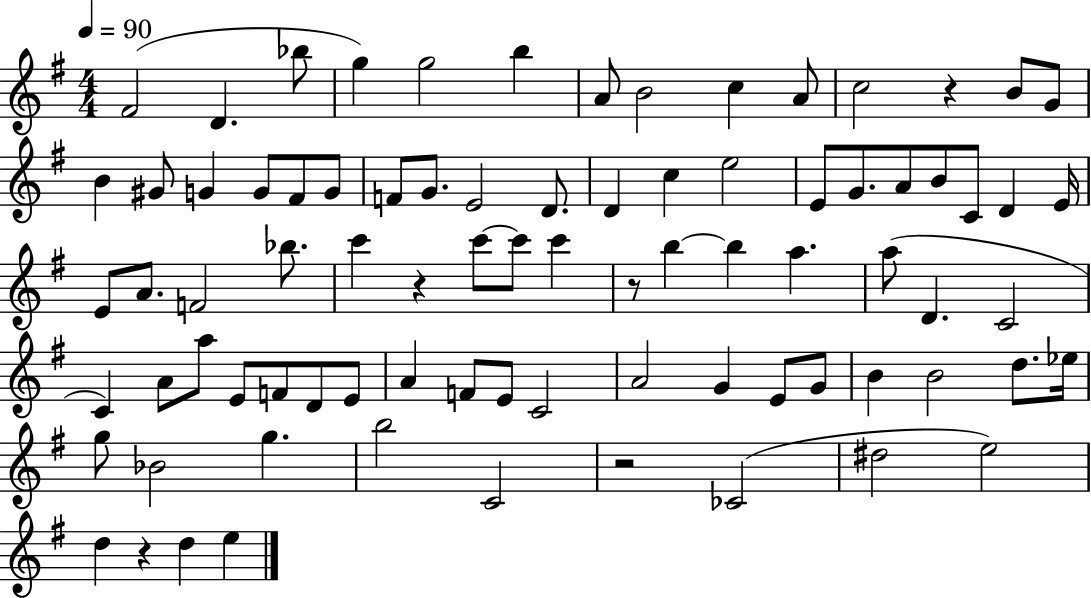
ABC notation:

X:1
T:
M:4/4
L:1/8
Q:1/4=90
K:G
(F4 D3 _b | g2) g4 b2 | A B4 c2 A | c4 z2 B G |
B2 ^G =G2 =G F =G | =F G3/2 E4 D3/2 | D2 c2 e4 | E G3/2 A B C D2 E/2 |
E A3/2 =F4 _b3/2 | c'2 z2 c'- c' c'2 | z b2- b2 a3 | (a D3 C4 |
C2) A a E =F D E | A2 =F E C4 | A4 G2 E G | B2 B4 d3/2 _e/2 |
g _B4 g3 | b4 C4 | z4 (_C4 | ^d4 e4) |
d2 z2 d2 e2 |]